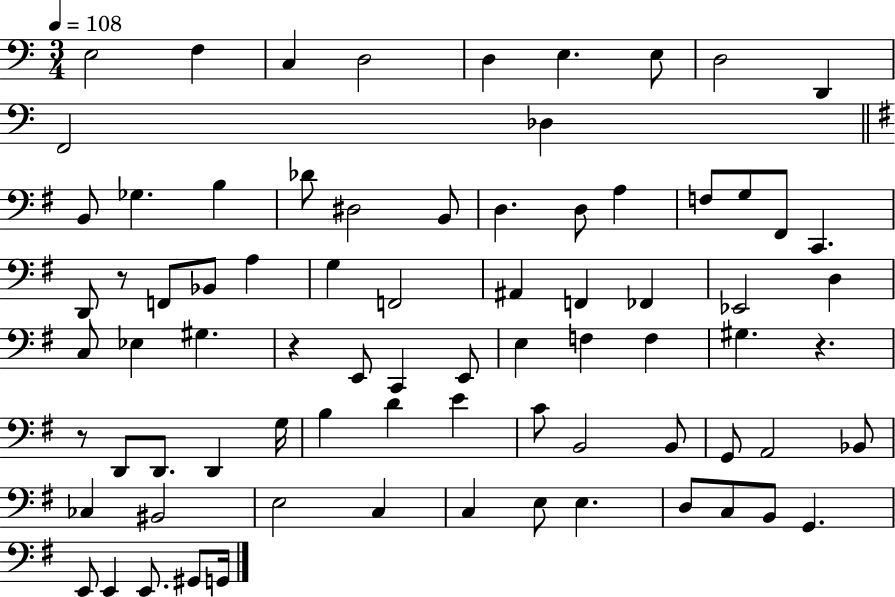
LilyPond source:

{
  \clef bass
  \numericTimeSignature
  \time 3/4
  \key c \major
  \tempo 4 = 108
  e2 f4 | c4 d2 | d4 e4. e8 | d2 d,4 | \break f,2 des4 | \bar "||" \break \key g \major b,8 ges4. b4 | des'8 dis2 b,8 | d4. d8 a4 | f8 g8 fis,8 c,4. | \break d,8 r8 f,8 bes,8 a4 | g4 f,2 | ais,4 f,4 fes,4 | ees,2 d4 | \break c8 ees4 gis4. | r4 e,8 c,4 e,8 | e4 f4 f4 | gis4. r4. | \break r8 d,8 d,8. d,4 g16 | b4 d'4 e'4 | c'8 b,2 b,8 | g,8 a,2 bes,8 | \break ces4 bis,2 | e2 c4 | c4 e8 e4. | d8 c8 b,8 g,4. | \break e,8 e,4 e,8. gis,8 g,16 | \bar "|."
}